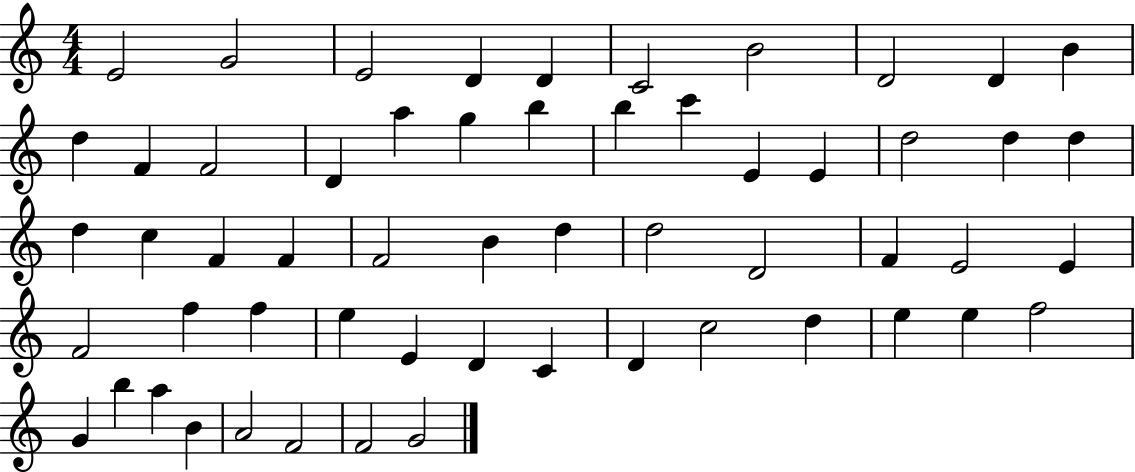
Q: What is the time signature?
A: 4/4